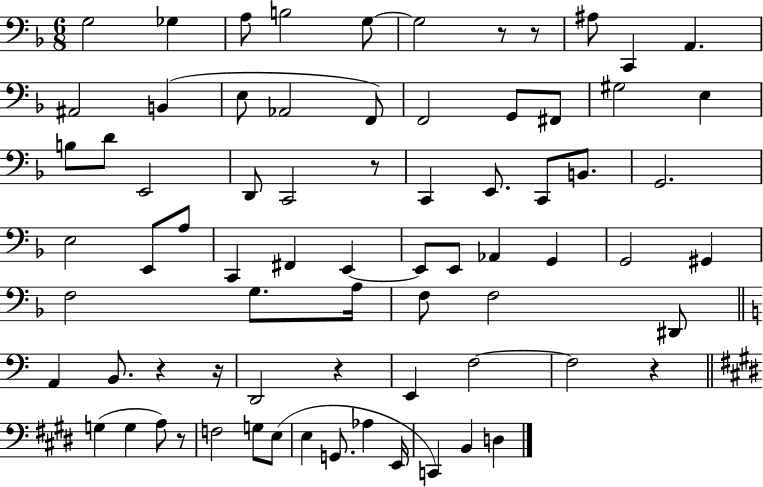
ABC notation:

X:1
T:
M:6/8
L:1/8
K:F clef=bass
G,4 _G,2 | A, =B,4 G,- | G,4 z z | ^A, C,,2 =A,,3 |
^A,,4 (=B,,2 | E, _A,,4 F,,) | F,,4 G,, ^F,, | ^G,4 E,2 |
=B, D E,,4 | D,, C,,4 z | C,,2 E,,3/2 C,, =B,,3/2 | G,,6 |
E,4 E,, A, | C,,2 ^F,,2 E,,2- | E,, E,, _A,,2 G,,2 | G,,4 ^G,,2 |
F,4 G,3/2 A,/2 | F, F,4 ^D,, ||
K:C clef=bass
A,,2 B,,3/2 z2 z/2 | D,,4 z2 | E,,2 F,4- | F,4 z2 ||
K:E clef=bass
(=G,2 =G,2 A,) z | =F,4 =G, (E, | E,2 =G,,3/2 _A,2 E,,/2 | =C,,2) B,,2 =D,2 |]